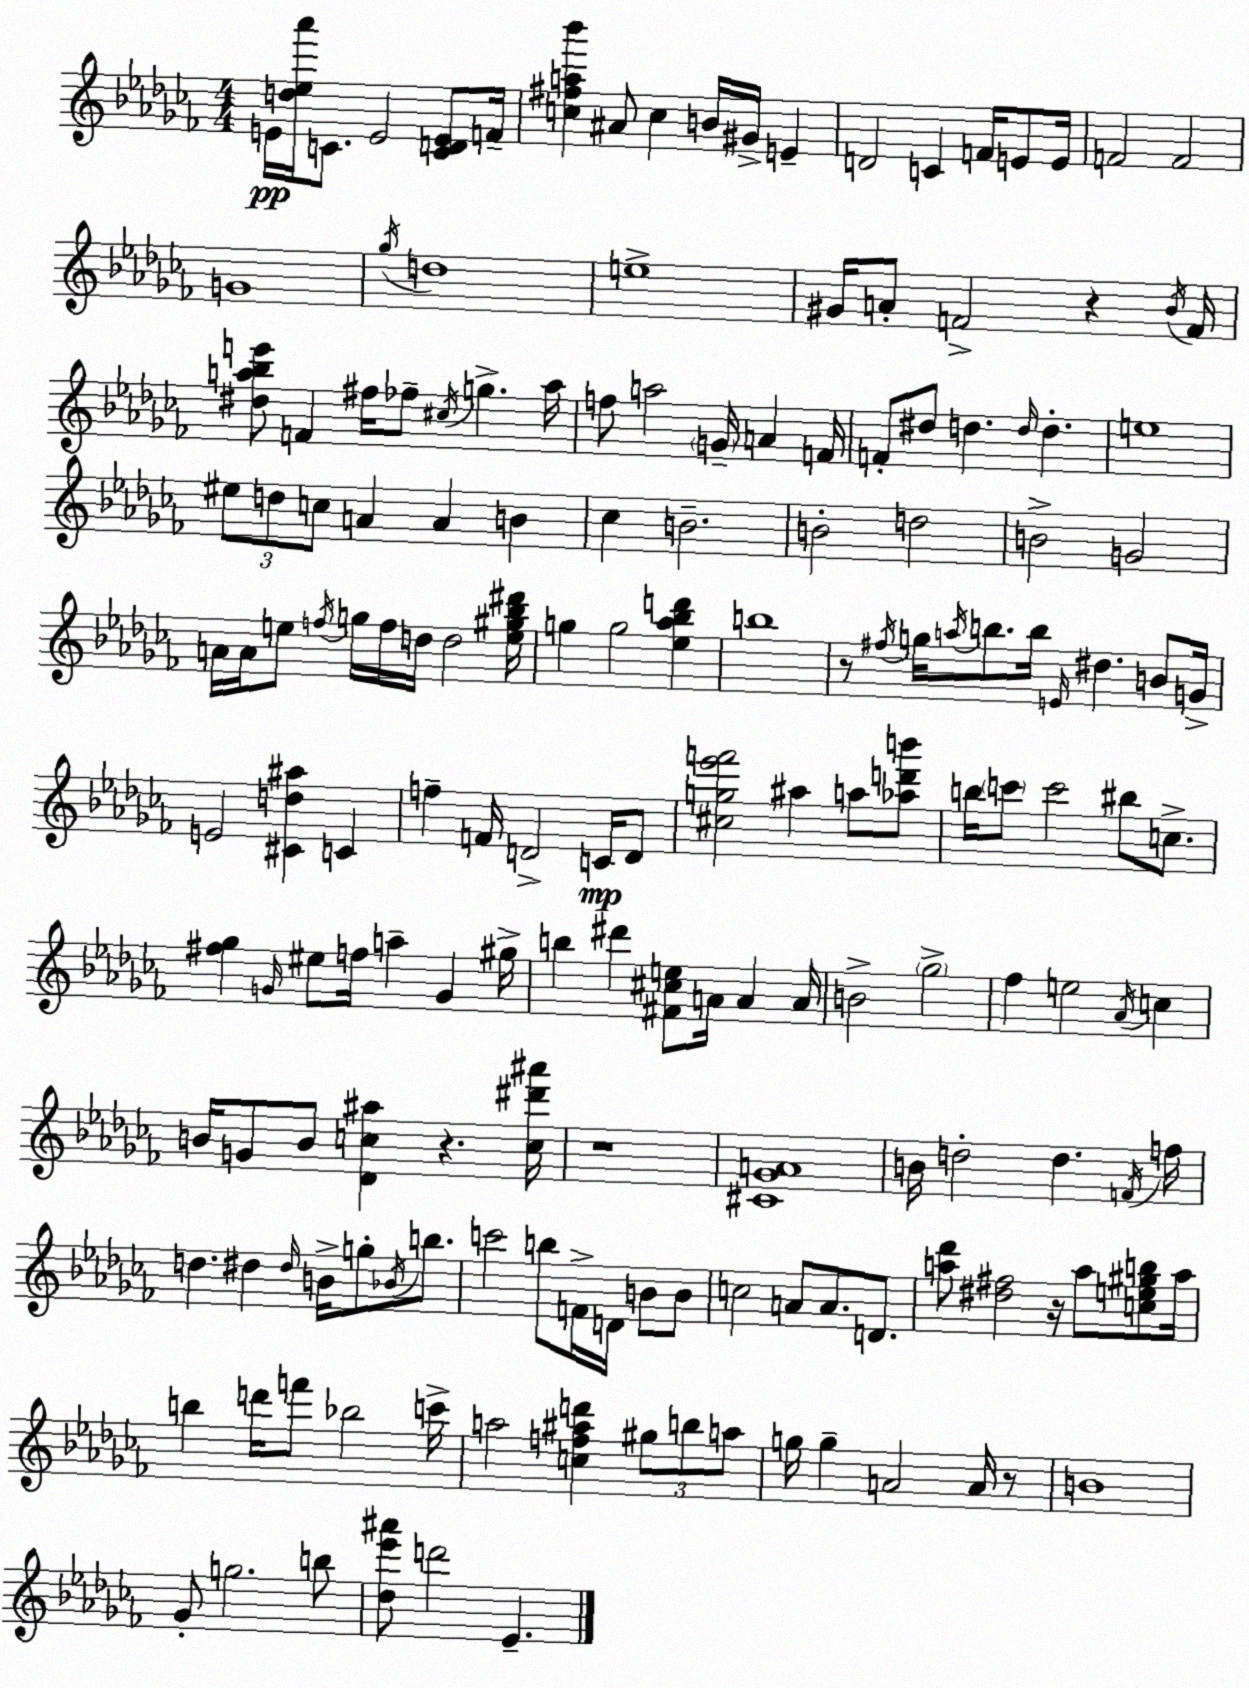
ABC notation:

X:1
T:
M:4/4
L:1/8
K:Abm
!pp!=E/2 [=d_ea']/2 =C3/2 =E4 [=C=D=E] !tenuto!=F/2 | [=c^f=ab']2 ^A =c2 =B/2 !accent!^G/2 !tenuto!=E2 | =D4 =C2 =F/2 =E =E/2 | =F4 =F4 |
=G8 | {/g/2} =d8 | !accent!=e8 | ^G/2 .=A !accent!=F4 z2 {/B/2} =F/2 |
[^d=ab=e'] =F2 ^f/2 !tenuto!_f {/^c/2} !accent!=g3 =a/2 | =f =a4 !tenuto!=G/2 =A2 =F/2 | .=F ^d =d3 {=d/2} .=d3 | =e8 |
(3^e =d =c =A2 =A2 =B2 | c2 !tenuto!=B6 | .=B4 =d4 | !accent!=B4 =G4 |
=A/2 =A/2 =e {/=f/2} =g/2 =f/2 =d/2 =d4 [=e^gb^d']/2 | =g2 =g4 [eab=d']2 | =b8 | z {/^f/2} =g/2 {/=a/2} =b3/2 =b/2 {=E/2} ^d3 =B !accent!=G/2 |
=E4 [^C=d^a]2 =C2 | !tenuto!=f2 =F/2 !accent!=D4 !mp!=C/2 =D | [^c=ge'=f']4 ^a2 =a [_a=d'=b'] | =b/2 =c' =c'4 ^b !accent!=c3/2 |
[^fg]2 {=G/2} ^e =f/2 !tenuto!=a2 =G2 !accent!^g/2 | =b2 ^d'2 [^F^c=e] =A/2 =A2 =A/2 | !accent!=B4 !accent!g4 | f2 =e4 {/A/2} =c2 |
=B/2 =G =B [D=c^a]2 z3 [=c^d'^a']/2 | z8 | [^CG=A]8 | =B/2 .=d4 =d3 {/=F/2} =f/2 |
=d3 ^d2 {^d/2} !accent!=B/2 .=g {/_B/2} =b3/2 | =c'4 =b !accent!=F/2 =D/2 =B =B | =c4 =A =A3/2 =D3/2 | [=ad'] [^d^f]4 z/2 =a [=c=e^g=b] =a/2 |
=b2 =d'/2 =f' _b4 !accent!=c'/2 | =a4 [=c=f^a=d']2 (3^g =b =a | =g/2 !tenuto!=g2 =A4 =A/2 z | =B8 |
.G =g6 =b | [de'^a'] =d'4 !tenuto!E3 |]